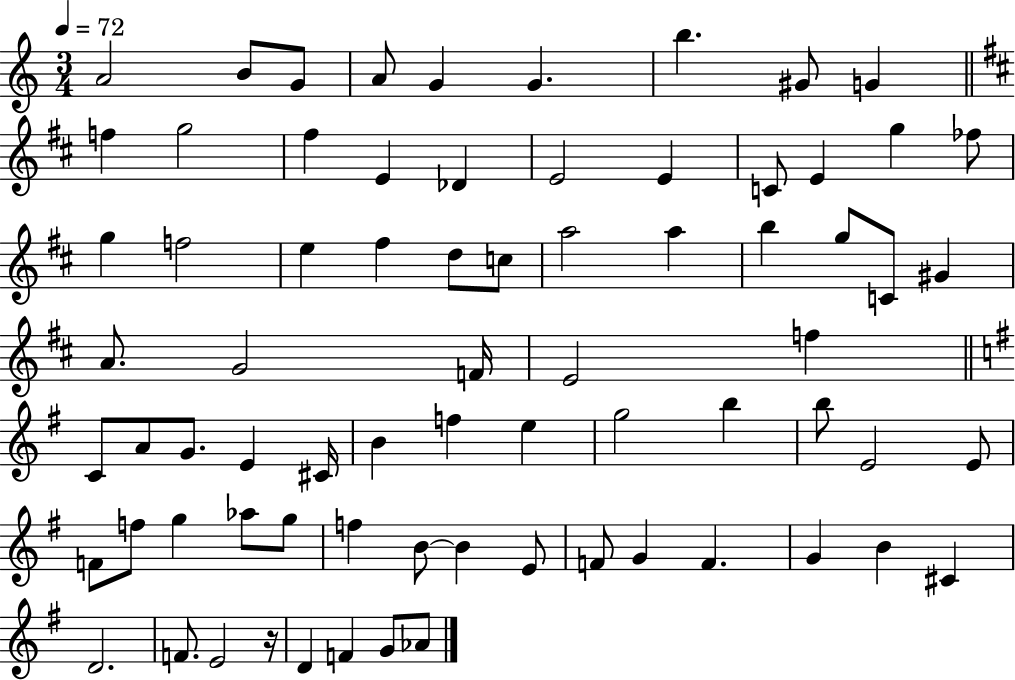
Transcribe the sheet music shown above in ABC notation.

X:1
T:
M:3/4
L:1/8
Q:1/4=72
K:C
A4 B G | A G2 G3 | b3 ^G =G2 ||
K:D
=f2 g4 | f2 E2 _D2 | E4 E2 | =C E2 g2 _f |
g2 =f4 | e2 f2 d =c | a4 a2 | b2 g =C ^G2 |
A3/2 G4 =F/2 | E4 =f2 ||
K:Em
C A G3/2 E2 ^C/2 | B2 =f2 e2 | g4 b2 | b E4 E |
=F =f g2 _a g | =f2 B- B2 E | =F G2 =F3 | G2 B2 ^C2 |
D6 | =F3/2 E4 z/2 | D2 =F2 G _A |]